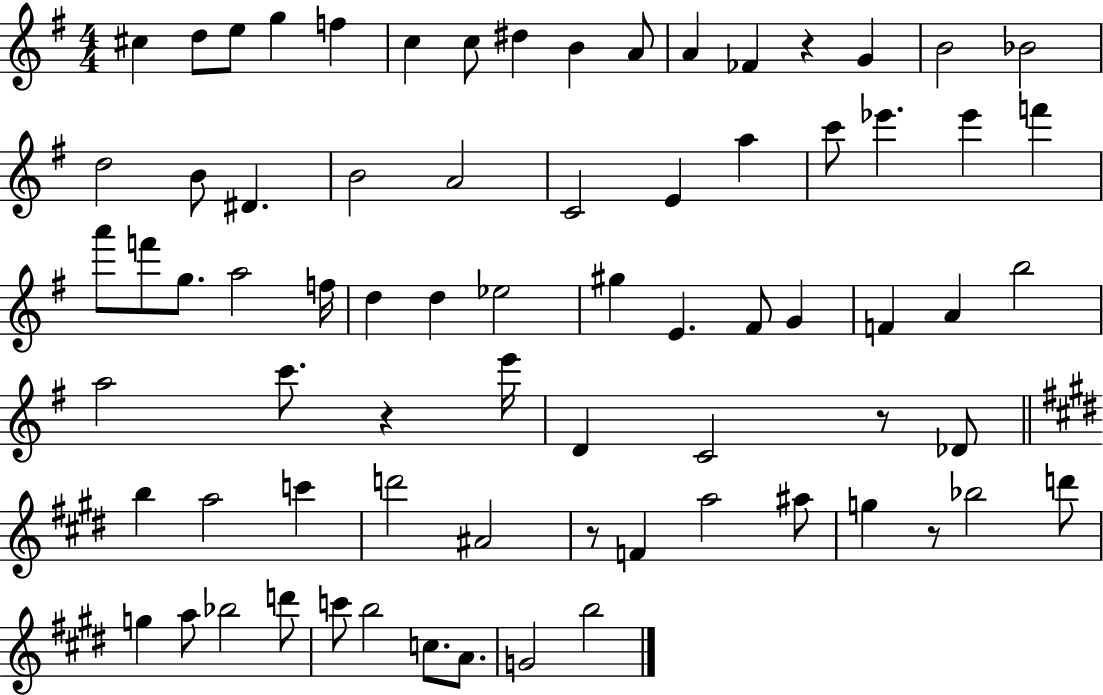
X:1
T:
M:4/4
L:1/8
K:G
^c2 d e g2 =f2 | c2 c ^d2 B2 A | A2 _F2 z2 G2 | B4 _B4 |
d4 B ^D3 | B4 A4 | C4 E2 a2 | c' _e'3 _e'2 =f'2 |
a' =f' g3/2 a4 =f/2 | d2 d2 _e4 | ^g2 E3 F =G2 | =F2 A2 b4 |
a4 c'3/2 z2 e'/2 | D2 C4 z _D ||
K:E
b2 a4 =c'2 | =d'4 ^A4 | z =F2 a4 ^a | =g2 z _b4 =d' |
=g2 a _b4 =d' | =c' b4 =c3/2 A3/2 | =G4 b4 |]